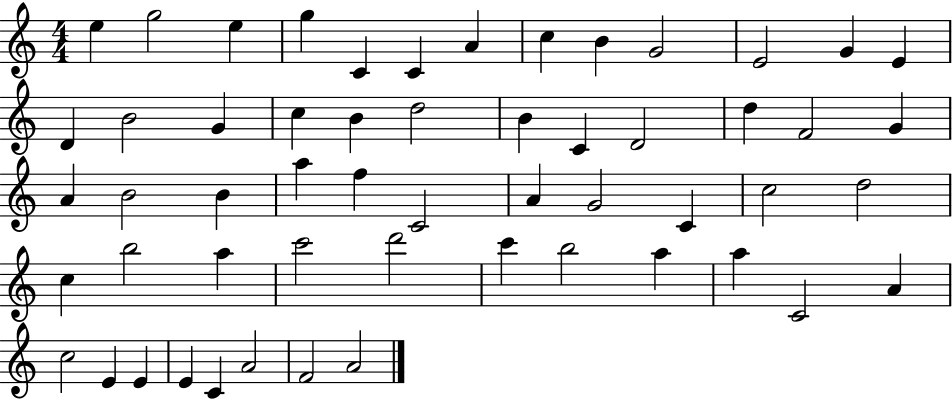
{
  \clef treble
  \numericTimeSignature
  \time 4/4
  \key c \major
  e''4 g''2 e''4 | g''4 c'4 c'4 a'4 | c''4 b'4 g'2 | e'2 g'4 e'4 | \break d'4 b'2 g'4 | c''4 b'4 d''2 | b'4 c'4 d'2 | d''4 f'2 g'4 | \break a'4 b'2 b'4 | a''4 f''4 c'2 | a'4 g'2 c'4 | c''2 d''2 | \break c''4 b''2 a''4 | c'''2 d'''2 | c'''4 b''2 a''4 | a''4 c'2 a'4 | \break c''2 e'4 e'4 | e'4 c'4 a'2 | f'2 a'2 | \bar "|."
}